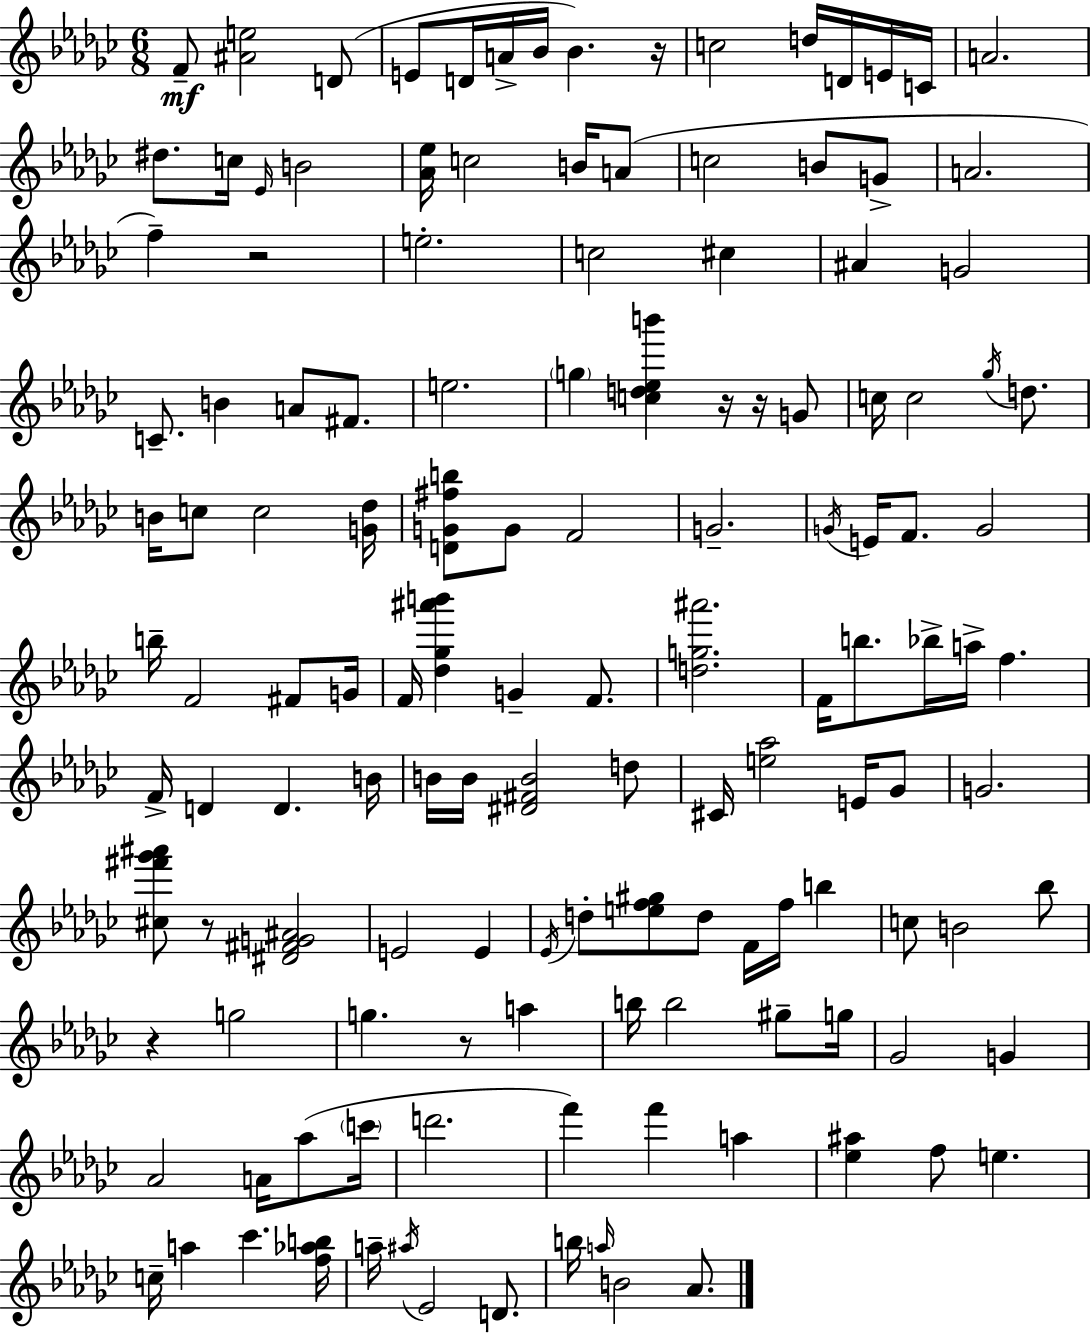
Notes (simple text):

F4/e [A#4,E5]/h D4/e E4/e D4/s A4/s Bb4/s Bb4/q. R/s C5/h D5/s D4/s E4/s C4/s A4/h. D#5/e. C5/s {Eb4/s} B4/h [Ab4,Eb5]/s C5/h B4/s A4/e C5/h B4/e G4/e A4/h. F5/q R/h E5/h. C5/h C#5/q A#4/q G4/h C4/e. B4/q A4/e F#4/e. E5/h. G5/q [C5,D5,Eb5,B6]/q R/s R/s G4/e C5/s C5/h {Gb5/s} D5/e. B4/s C5/e C5/h [G4,Db5]/s [D4,G4,F#5,B5]/e G4/e F4/h G4/h. {G4/s} E4/s F4/e. G4/h B5/s F4/h F#4/e G4/s F4/s [Db5,Gb5,A#6,B6]/q G4/q F4/e. [D5,G5,A#6]/h. F4/s B5/e. Bb5/s A5/s F5/q. F4/s D4/q D4/q. B4/s B4/s B4/s [D#4,F#4,B4]/h D5/e C#4/s [E5,Ab5]/h E4/s Gb4/e G4/h. [C#5,F#6,Gb6,A#6]/e R/e [D#4,F#4,G4,A#4]/h E4/h E4/q {Eb4/s} D5/e [E5,F5,G#5]/e D5/e F4/s F5/s B5/q C5/e B4/h Bb5/e R/q G5/h G5/q. R/e A5/q B5/s B5/h G#5/e G5/s Gb4/h G4/q Ab4/h A4/s Ab5/e C6/s D6/h. F6/q F6/q A5/q [Eb5,A#5]/q F5/e E5/q. C5/s A5/q Cb6/q. [F5,Ab5,B5]/s A5/s {A#5/s} Eb4/h D4/e. B5/s {A5/s} B4/h Ab4/e.